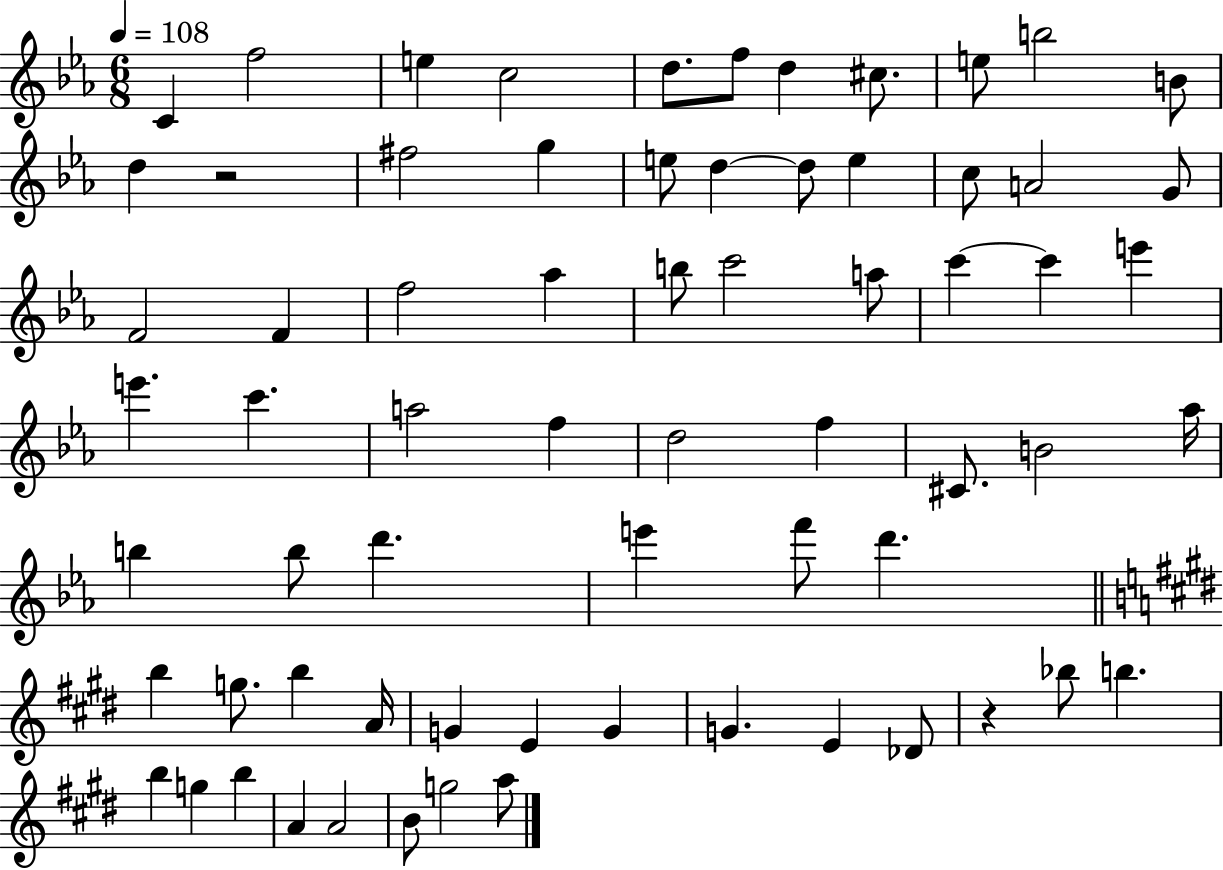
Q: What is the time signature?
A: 6/8